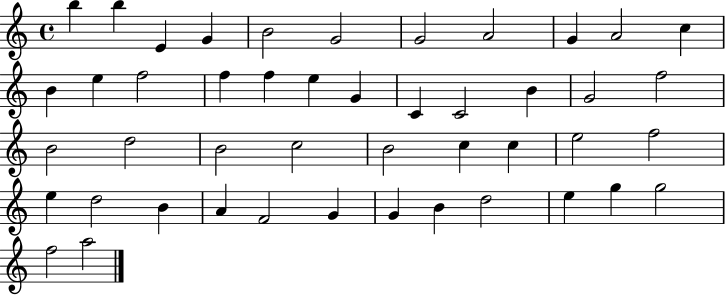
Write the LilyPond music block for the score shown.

{
  \clef treble
  \time 4/4
  \defaultTimeSignature
  \key c \major
  b''4 b''4 e'4 g'4 | b'2 g'2 | g'2 a'2 | g'4 a'2 c''4 | \break b'4 e''4 f''2 | f''4 f''4 e''4 g'4 | c'4 c'2 b'4 | g'2 f''2 | \break b'2 d''2 | b'2 c''2 | b'2 c''4 c''4 | e''2 f''2 | \break e''4 d''2 b'4 | a'4 f'2 g'4 | g'4 b'4 d''2 | e''4 g''4 g''2 | \break f''2 a''2 | \bar "|."
}